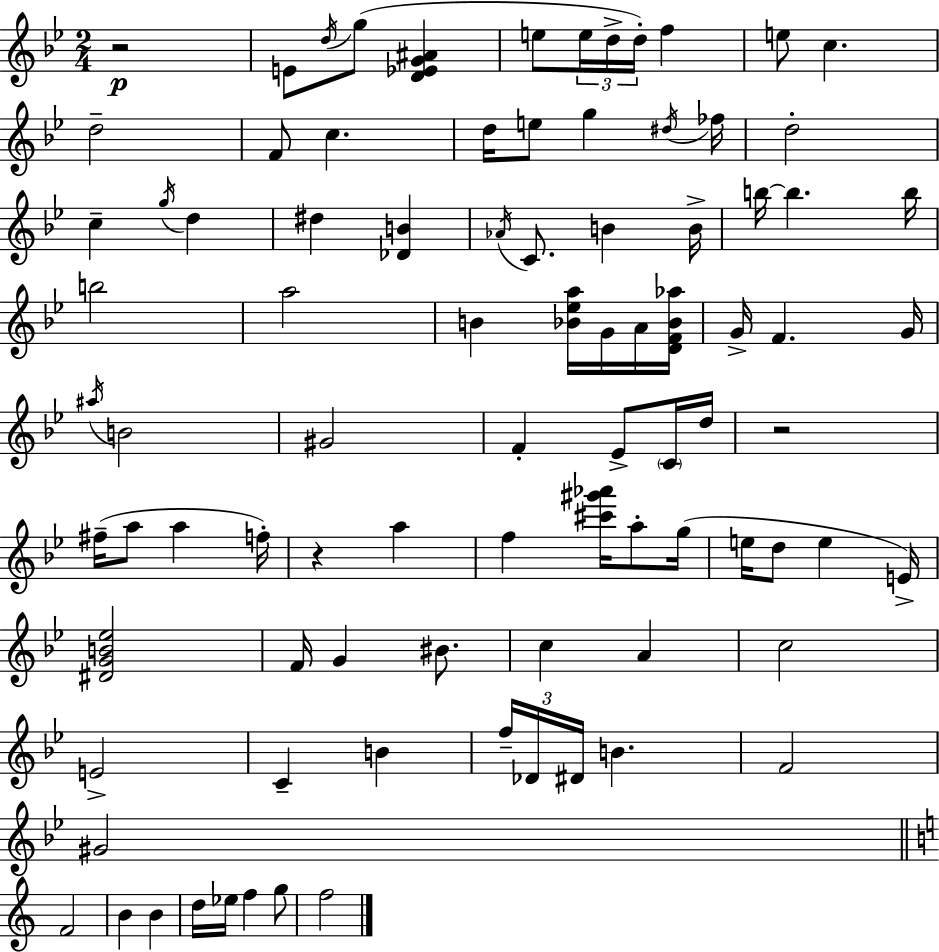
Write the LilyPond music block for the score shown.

{
  \clef treble
  \numericTimeSignature
  \time 2/4
  \key bes \major
  r2\p | e'8 \acciaccatura { d''16 } g''8( <d' ees' g' ais'>4 | e''8 \tuplet 3/2 { e''16 d''16-> d''16-.) } f''4 | e''8 c''4. | \break d''2-- | f'8 c''4. | d''16 e''8 g''4 \acciaccatura { dis''16 } fes''16 | d''2-. | \break c''4-- \acciaccatura { g''16 } d''4 | dis''4 <des' b'>4 | \acciaccatura { aes'16 } c'8. b'4 b'16-> | b''16~ b''4. b''16 | \break b''2 | a''2 | b'4 <bes' ees'' a''>16 g'16 a'16 <d' f' bes' aes''>16 | g'16-> f'4. g'16 | \break \acciaccatura { ais''16 } b'2 | gis'2 | f'4-. ees'8-> \parenthesize c'16 d''16 | r2 | \break fis''16--( a''8 a''4 f''16-.) | r4 a''4 | f''4 <cis''' gis''' aes'''>16 a''8-. g''16( | e''16 d''8 e''4 e'16->) | \break <dis' g' b' ees''>2 | f'16 g'4 bis'8. | c''4 a'4 | c''2 | \break e'2-> | c'4-- b'4 | \tuplet 3/2 { f''16-- des'16 dis'16 } b'4. | f'2 | \break gis'2 | \bar "||" \break \key c \major f'2 | b'4 b'4 | d''16 ees''16 f''4 g''8 | f''2 | \break \bar "|."
}